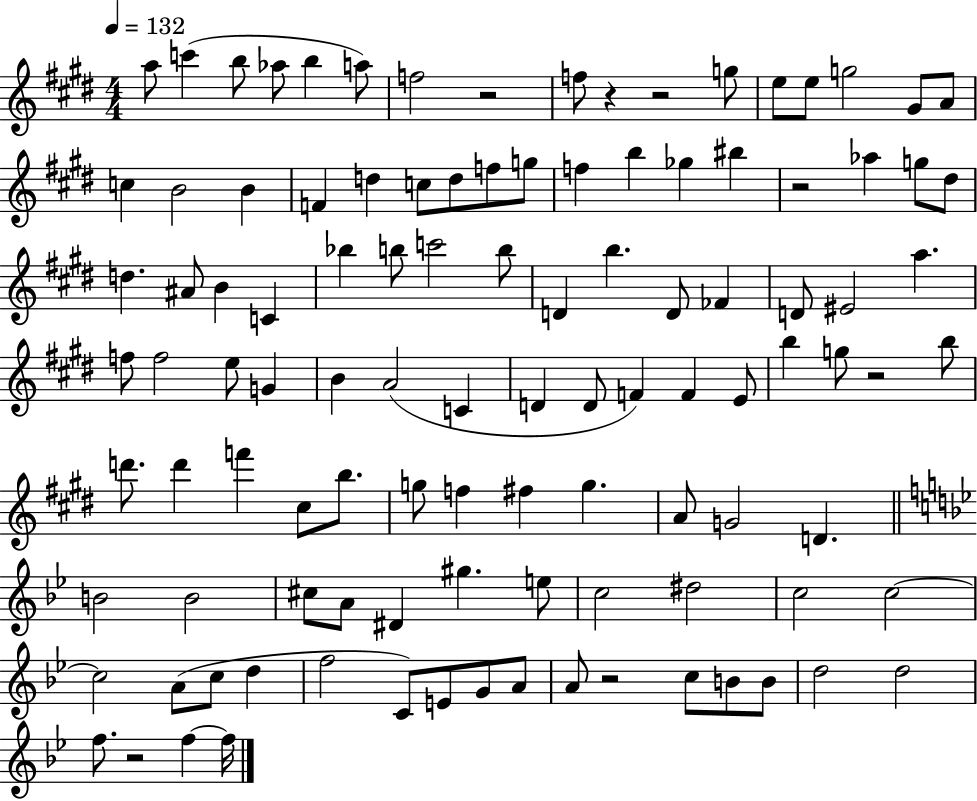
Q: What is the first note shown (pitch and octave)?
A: A5